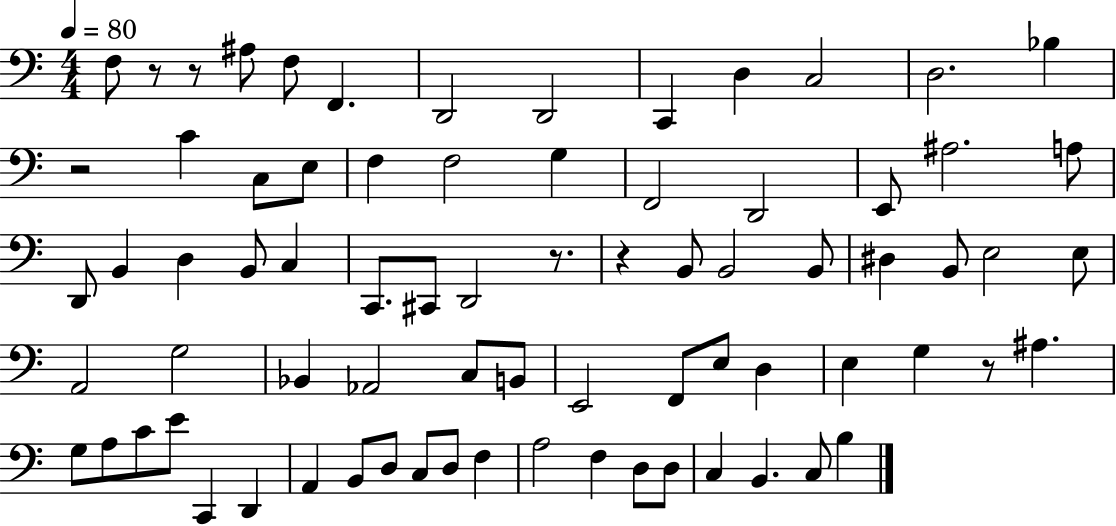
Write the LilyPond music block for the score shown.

{
  \clef bass
  \numericTimeSignature
  \time 4/4
  \key c \major
  \tempo 4 = 80
  f8 r8 r8 ais8 f8 f,4. | d,2 d,2 | c,4 d4 c2 | d2. bes4 | \break r2 c'4 c8 e8 | f4 f2 g4 | f,2 d,2 | e,8 ais2. a8 | \break d,8 b,4 d4 b,8 c4 | c,8. cis,8 d,2 r8. | r4 b,8 b,2 b,8 | dis4 b,8 e2 e8 | \break a,2 g2 | bes,4 aes,2 c8 b,8 | e,2 f,8 e8 d4 | e4 g4 r8 ais4. | \break g8 a8 c'8 e'8 c,4 d,4 | a,4 b,8 d8 c8 d8 f4 | a2 f4 d8 d8 | c4 b,4. c8 b4 | \break \bar "|."
}